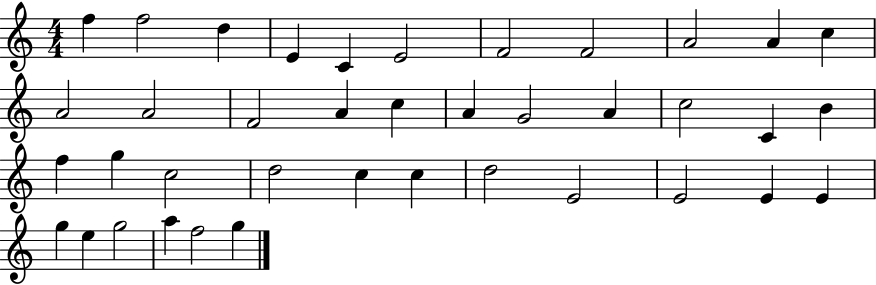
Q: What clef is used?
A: treble